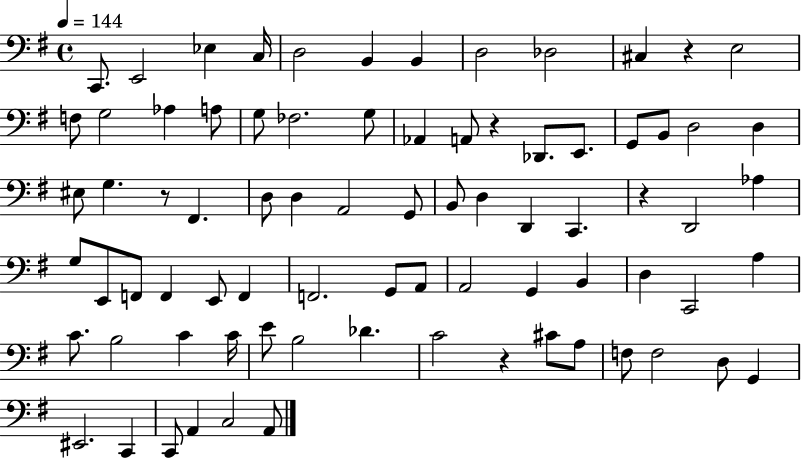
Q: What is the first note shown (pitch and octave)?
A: C2